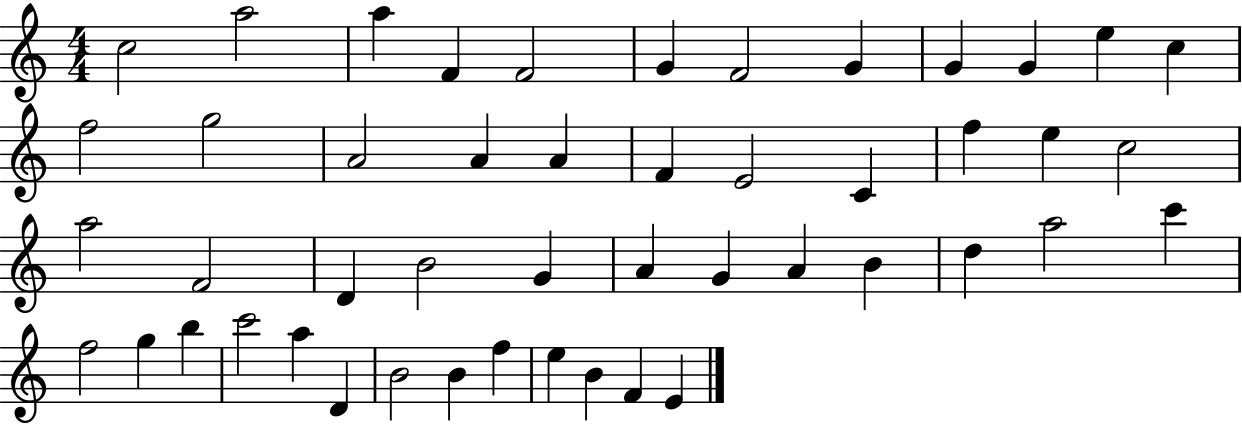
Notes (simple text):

C5/h A5/h A5/q F4/q F4/h G4/q F4/h G4/q G4/q G4/q E5/q C5/q F5/h G5/h A4/h A4/q A4/q F4/q E4/h C4/q F5/q E5/q C5/h A5/h F4/h D4/q B4/h G4/q A4/q G4/q A4/q B4/q D5/q A5/h C6/q F5/h G5/q B5/q C6/h A5/q D4/q B4/h B4/q F5/q E5/q B4/q F4/q E4/q